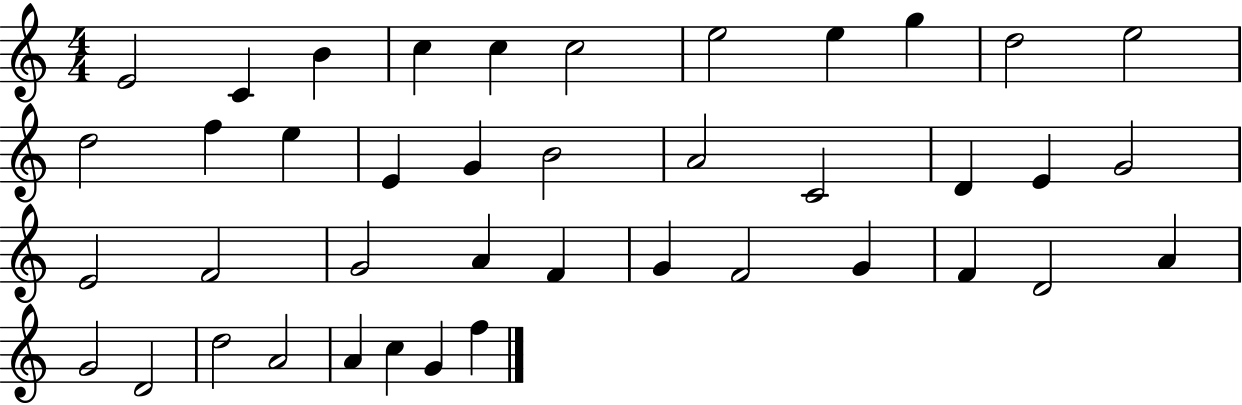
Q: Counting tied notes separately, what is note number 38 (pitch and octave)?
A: A4